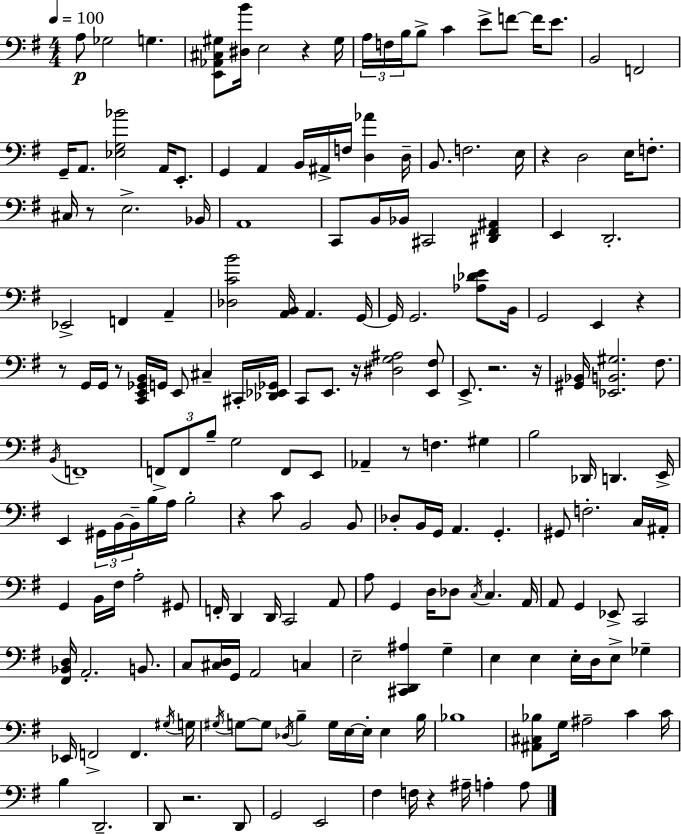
X:1
T:
M:4/4
L:1/8
Q:1/4=100
K:Em clef=bass
!p!A, _G,4 =G,3 | [E,,_A,,^C,^G,] [^D,B]/2 E,4 z2 ^G,/2 | (3A,/2 =F,/2 B,/2 !accent!B, C2 !accent!E =F- =F/2 E3/2 | B,,4 =F,,4 |
!tenuto!G,,/2 A,,3/2 [_E,G,_B]4 A,,/2 .=E,,3/2 | G,,2 A,,2 B,,/2 !accent!^A,,/2 =F,/2 [D,_A]2 !tenuto!D,/2 | B,,3/2 =F,6 E,/2 | z2 D,4 E,/2 .=F,3/2 |
^C,/2 z !accent!E,6 _B,,/2 | A,,8 | C,, B,,/2 _B,,/2 ^C,,4 [^D,,F,,^A,,]2 | E,,2 .D,,6 |
!accent!_E,,4 =F,,2 !tenuto!A,,2 | [_D,CB]4 [A,,B,,]/2 A,,3 G,,/2- | G,,/2 G,,6 [_A,_DE] B,,/2 | G,,4 E,,2 z2 |
z G,,/2 G,,/2 z [C,,E,,_G,,B,,]/2 =G,,/2 E,, !tenuto!^C,2 .^C,,/2 [_D,,_E,,_G,,]/2 | C,, E,,3/2 z/2 [^D,G,^A,]4 [E,,F,] | !accent!E,,3/2 z6 z/2 | [^G,,_B,,]/2 [_E,,=B,,^G,]6 F,3/2 |
{/B,,/2} !tenuto!=F,,8 | (3!accent!=F,, =F,, !tenuto!B, G,4 =F,, E,, | !tenuto!_A,,2 z =F,3 ^G,2 | B,4 _D,,/2 =D,,3 !accent!E,,/2 |
E,,2 (3^G,,/2 B,,/2- !tenuto!B,,/2 B,/2 A,/2 .B,4 | z2 C B,,4 B,, | ._D, B,,/2 G,,/2 A,,3 .G,,3 | ^G,, .=F,6 C,/2 .^A,,/2 |
G,,2 B,,/2 F,/2 .A,4 ^G,, | .=F,,/2 D,,2 D,,/2 C,,4 A,, | A, G,,2 D,/2 _D, {/C,/2} C,3 A,,/2 | A,, G,,2 !accent!_E,, C,,4 |
[F,,_B,,D,]/2 .A,,6 =B,,3/2 | C, [^C,D,]/2 G,,/2 A,,4 =C,2 | !tenuto!E,4 [^C,,D,,^A,]2 !tenuto!G,2 | E,2 E,2 .E,/2 D,/2 !accent!E, !tenuto!_G,2 |
_E,,/2 !accent!=F,,4 =F,,3 {/^G,/2} =G,/2 | {/^G,/2} =G,- =G, {/_D,/2} !tenuto!B,2 =G,/2 E,/2- .E,/2 E,2 B,/2 | _B,8 | [^A,,^C,_B,] G,/2 !tenuto!^A,4 =C2 =C/2 |
B,2 !tenuto!D,,6 | D,, z6 D,, | G,,4 E,,4 | F,2 =F,/2 z2 !tenuto!^A,/2 .=A,2 =A, |]